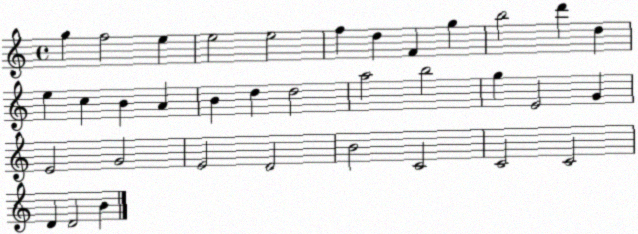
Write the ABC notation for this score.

X:1
T:
M:C
L:1/8
K:C
g2 f4 e2 | e4 e4 | f2 d2 F2 g2 | b4 d'2 d2 |
e2 c2 B2 A2 | B2 d2 d4 | a4 b4 | g2 E4 G2 |
E4 G4 | E4 D4 | B4 C4 | C4 C4 |
D2 D4 B2 |]